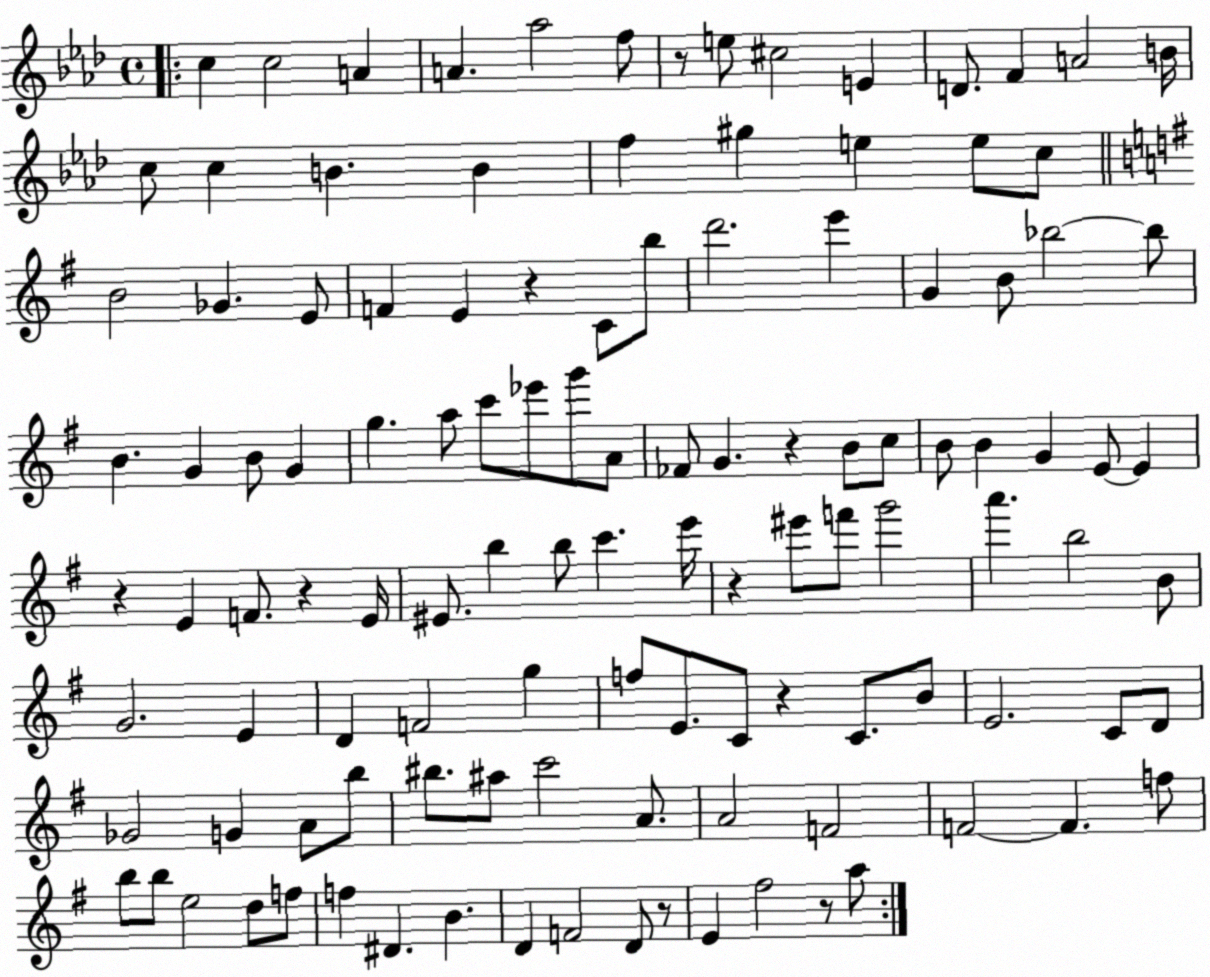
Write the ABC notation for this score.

X:1
T:
M:C
L:1/8
K:Ab
|: c2 c4 =A2 | =A3 _a4 f | z =e ^c4 =E2 | =D3/2 F2 =A4 =B/2 |
c c2 =B3 =B2 | f2 ^g2 =e2 =e c ||
K:Em
B4 _G3 E | =F2 E2 z2 C b | d'6 e'2 | G2 B _b4- _b |
B3 G2 B G2 | g3 a c' _e' g' A | _F G3 z2 B c | B B2 G2 E- E2 |
z2 E2 =F3/2 z2 E/2 | ^E3/2 b2 b c'3 =e'/2 | z2 ^e' =f' g'4 | a'3 b4 B |
G6 E2 | D2 =F4 g2 | =f E3/2 C z2 C3/2 B | E6 C D |
_G4 =G2 A b | ^b3/2 ^a c'4 =A3/2 | A4 =F4 | =F4- =F3 =f |
b b e4 d =f | =f2 ^D3 B3 | D2 =F4 D z | E2 f4 z a :|